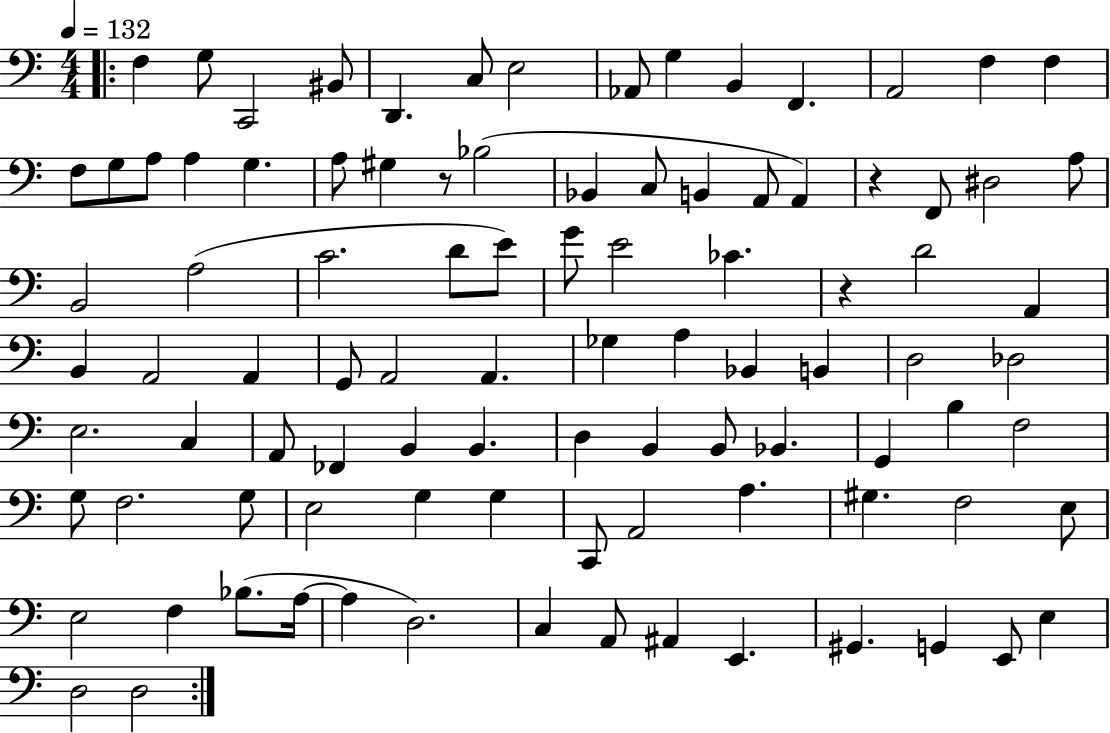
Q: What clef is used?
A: bass